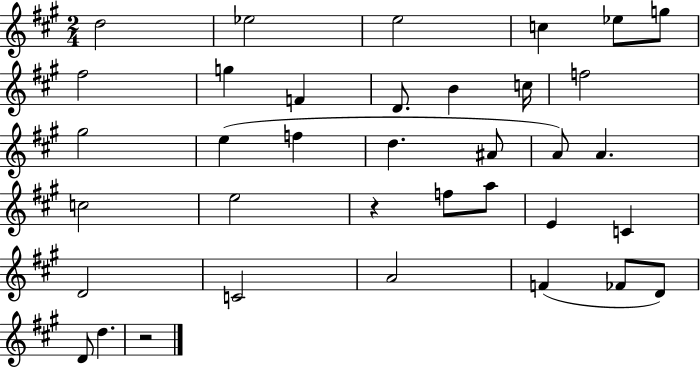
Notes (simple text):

D5/h Eb5/h E5/h C5/q Eb5/e G5/e F#5/h G5/q F4/q D4/e. B4/q C5/s F5/h G#5/h E5/q F5/q D5/q. A#4/e A4/e A4/q. C5/h E5/h R/q F5/e A5/e E4/q C4/q D4/h C4/h A4/h F4/q Fb4/e D4/e D4/e D5/q. R/h